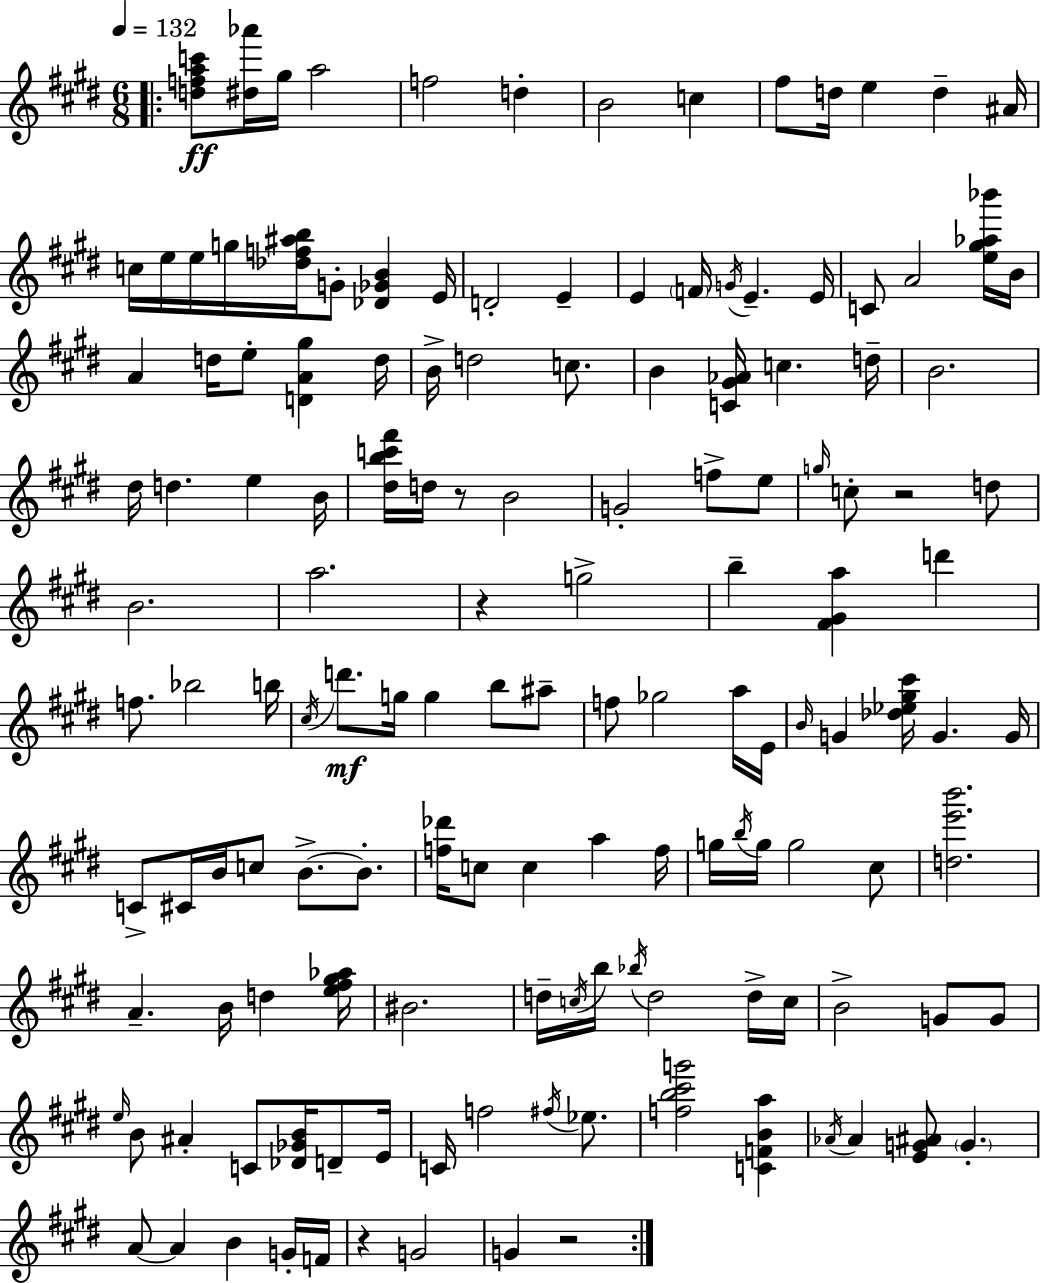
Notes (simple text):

[D5,F5,A5,C6]/e [D#5,Ab6]/s G#5/s A5/h F5/h D5/q B4/h C5/q F#5/e D5/s E5/q D5/q A#4/s C5/s E5/s E5/s G5/s [Db5,F5,A#5,B5]/s G4/e [Db4,Gb4,B4]/q E4/s D4/h E4/q E4/q F4/s {G4/s} E4/q. E4/s C4/e A4/h [E5,G#5,Ab5,Bb6]/s B4/s A4/q D5/s E5/e [D4,A4,G#5]/q D5/s B4/s D5/h C5/e. B4/q [C4,G#4,Ab4]/s C5/q. D5/s B4/h. D#5/s D5/q. E5/q B4/s [D#5,B5,C6,F#6]/s D5/s R/e B4/h G4/h F5/e E5/e {G5/s} C5/e R/h D5/e B4/h. A5/h. R/q G5/h B5/q [F#4,G#4,A5]/q D6/q F5/e. Bb5/h B5/s {C#5/s} D6/e. G5/s G5/q B5/e A#5/e F5/e Gb5/h A5/s E4/s {B4/s} G4/q [Db5,Eb5,G#5,C#6]/s G4/q. G4/s C4/e C#4/s B4/s C5/e B4/e. B4/e. [F5,Db6]/s C5/e C5/q A5/q F5/s G5/s {B5/s} G5/s G5/h C#5/e [D5,E6,B6]/h. A4/q. B4/s D5/q [E5,F#5,G#5,Ab5]/s B#4/h. D5/s {C5/s} B5/s {Bb5/s} D5/h D5/s C5/s B4/h G4/e G4/e {E5/s} B4/e A#4/q C4/e [Db4,Gb4,B4]/s D4/e E4/s C4/s F5/h {F#5/s} Eb5/e. [F5,B5,C#6,G6]/h [C4,F4,B4,A5]/q {Ab4/s} Ab4/q [E4,G4,A#4]/e G4/q. A4/e A4/q B4/q G4/s F4/s R/q G4/h G4/q R/h